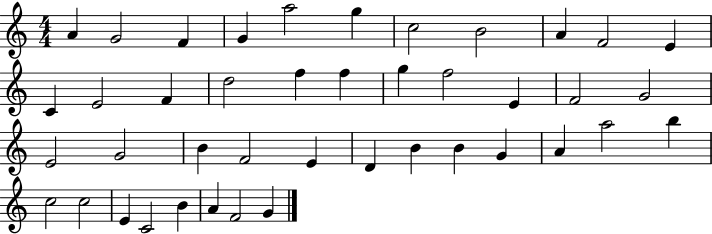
A4/q G4/h F4/q G4/q A5/h G5/q C5/h B4/h A4/q F4/h E4/q C4/q E4/h F4/q D5/h F5/q F5/q G5/q F5/h E4/q F4/h G4/h E4/h G4/h B4/q F4/h E4/q D4/q B4/q B4/q G4/q A4/q A5/h B5/q C5/h C5/h E4/q C4/h B4/q A4/q F4/h G4/q